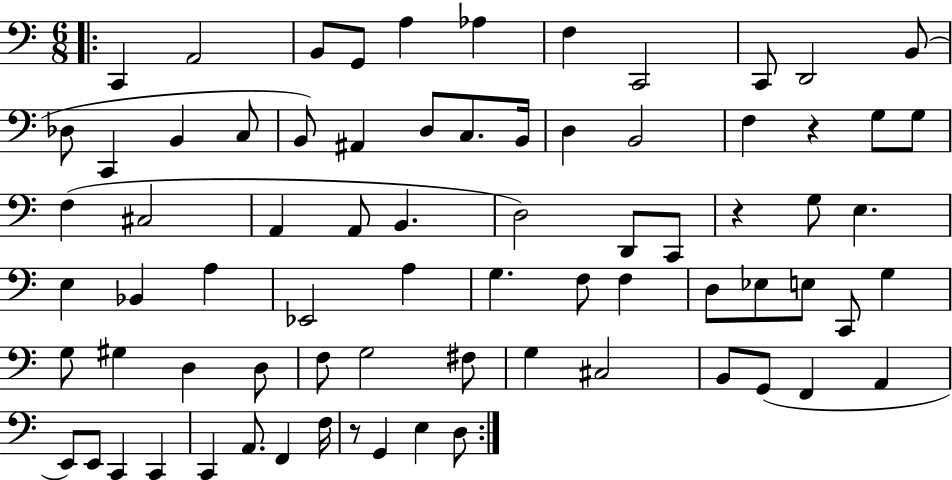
C2/q A2/h B2/e G2/e A3/q Ab3/q F3/q C2/h C2/e D2/h B2/e Db3/e C2/q B2/q C3/e B2/e A#2/q D3/e C3/e. B2/s D3/q B2/h F3/q R/q G3/e G3/e F3/q C#3/h A2/q A2/e B2/q. D3/h D2/e C2/e R/q G3/e E3/q. E3/q Bb2/q A3/q Eb2/h A3/q G3/q. F3/e F3/q D3/e Eb3/e E3/e C2/e G3/q G3/e G#3/q D3/q D3/e F3/e G3/h F#3/e G3/q C#3/h B2/e G2/e F2/q A2/q E2/e E2/e C2/q C2/q C2/q A2/e. F2/q F3/s R/e G2/q E3/q D3/e